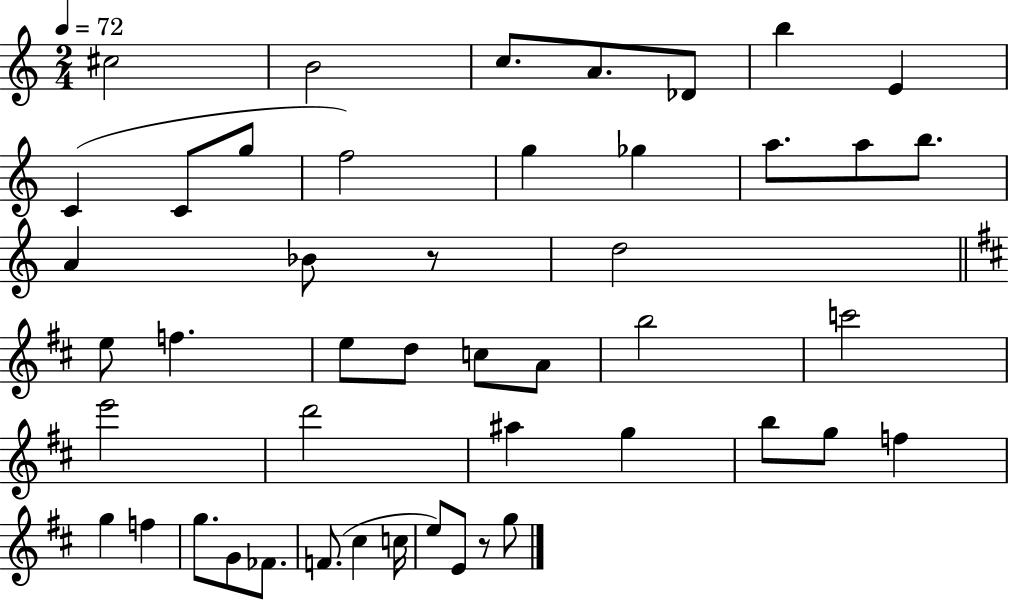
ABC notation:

X:1
T:
M:2/4
L:1/8
Q:1/4=72
K:C
^c4 | B4 | c3/2 A3/2 _D | b2 E2 |
(C2 C g | f4) | g2 _g2 | a3/2 a b3/2 |
A2 _B z | d4 ||
K:Bm
e =f3 | e d =c A | b4 | =c'4 |
e'4 | d'4 | ^a2 g2 | b g =f2 |
g2 =f2 | g3/2 G _F3/2 | (=F3/2 c2 =c/2 | e) E z g |]